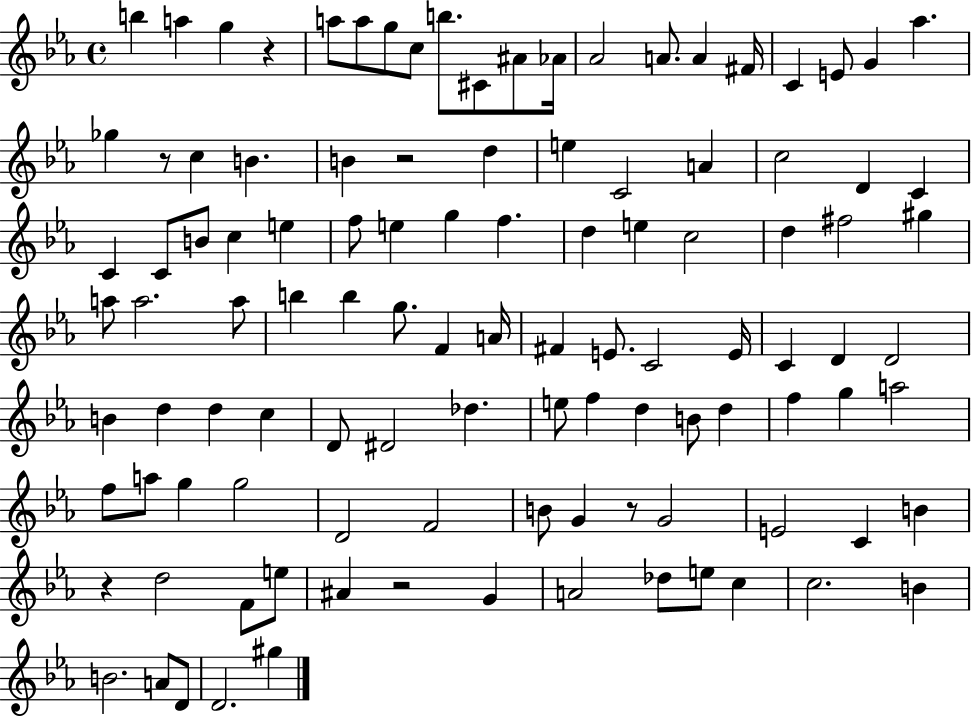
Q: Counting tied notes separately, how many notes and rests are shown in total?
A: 109